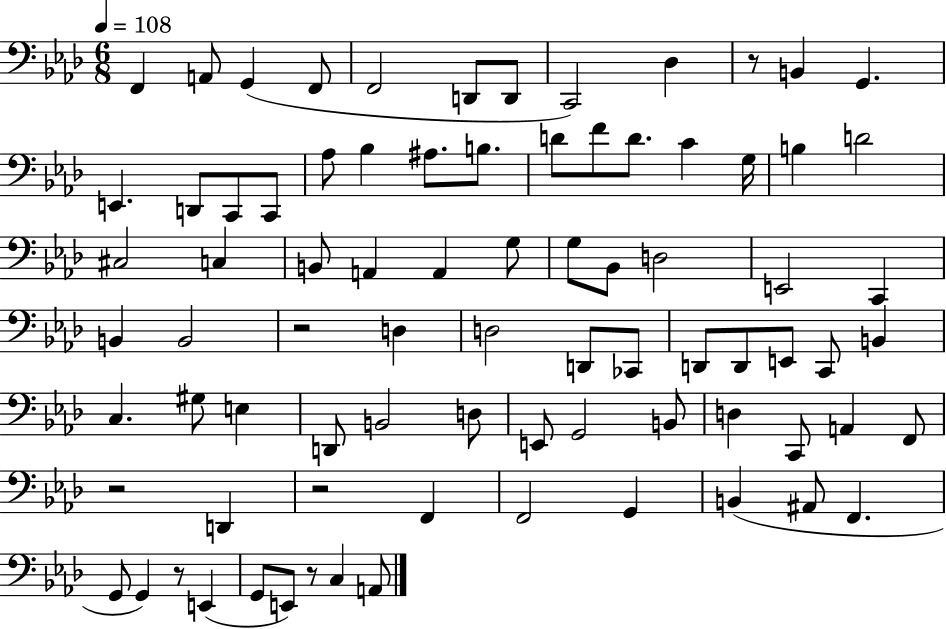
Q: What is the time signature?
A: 6/8